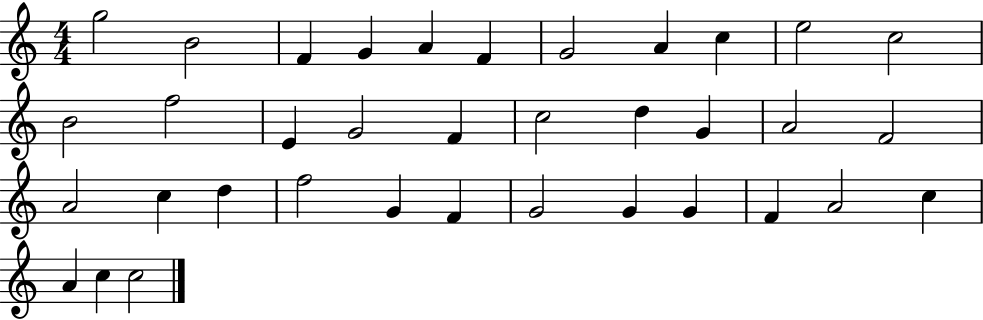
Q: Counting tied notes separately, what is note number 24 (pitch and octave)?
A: D5